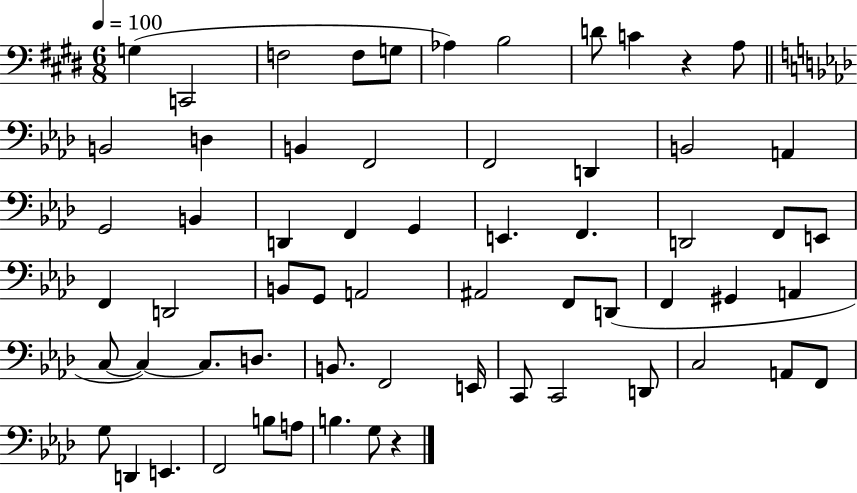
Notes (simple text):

G3/q C2/h F3/h F3/e G3/e Ab3/q B3/h D4/e C4/q R/q A3/e B2/h D3/q B2/q F2/h F2/h D2/q B2/h A2/q G2/h B2/q D2/q F2/q G2/q E2/q. F2/q. D2/h F2/e E2/e F2/q D2/h B2/e G2/e A2/h A#2/h F2/e D2/e F2/q G#2/q A2/q C3/e C3/q C3/e. D3/e. B2/e. F2/h E2/s C2/e C2/h D2/e C3/h A2/e F2/e G3/e D2/q E2/q. F2/h B3/e A3/e B3/q. G3/e R/q